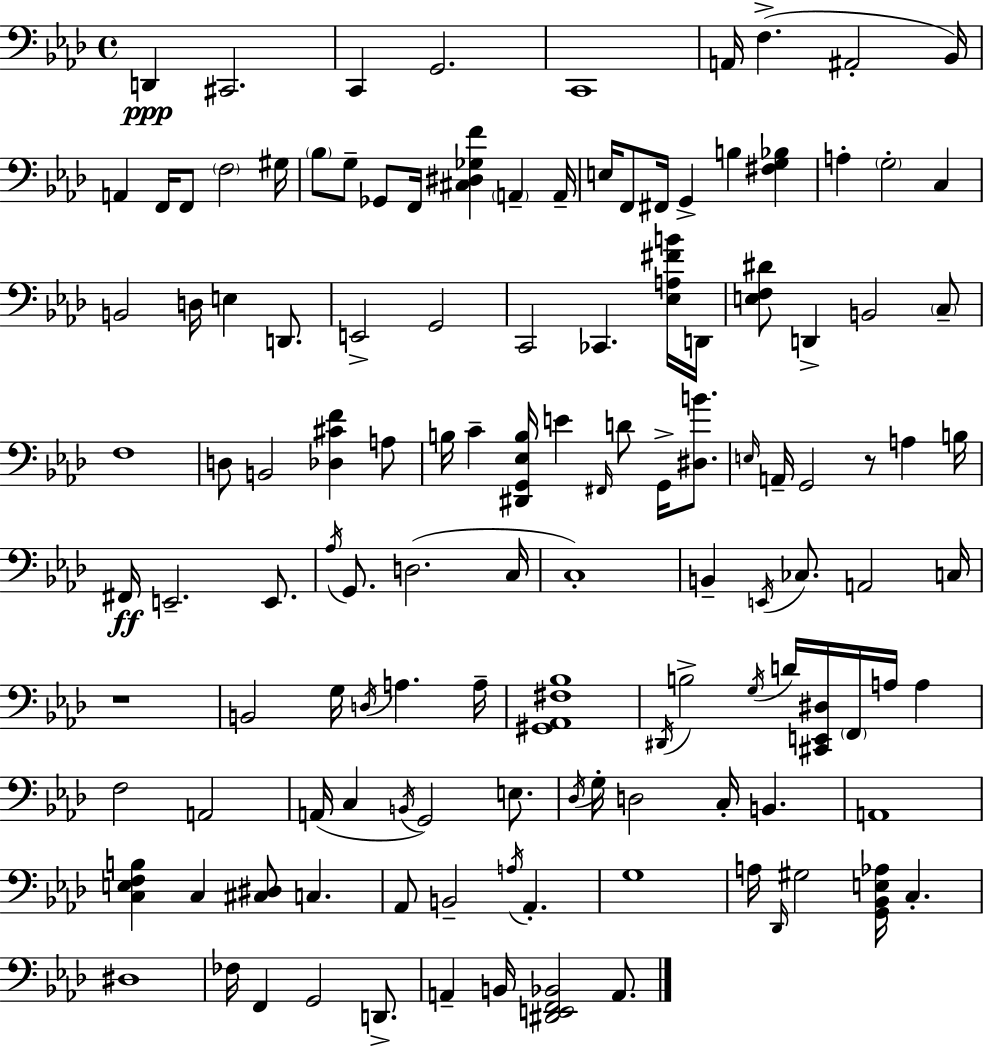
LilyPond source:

{
  \clef bass
  \time 4/4
  \defaultTimeSignature
  \key f \minor
  d,4\ppp cis,2. | c,4 g,2. | c,1 | a,16 f4.->( ais,2-. bes,16) | \break a,4 f,16 f,8 \parenthesize f2 gis16 | \parenthesize bes8 g8-- ges,8 f,16 <cis dis ges f'>4 \parenthesize a,4-- a,16-- | e16 f,8 fis,16 g,4-> b4 <fis g bes>4 | a4-. \parenthesize g2-. c4 | \break b,2 d16 e4 d,8. | e,2-> g,2 | c,2 ces,4. <ees a fis' b'>16 d,16 | <e f dis'>8 d,4-> b,2 \parenthesize c8-- | \break f1 | d8 b,2 <des cis' f'>4 a8 | b16 c'4-- <dis, g, ees b>16 e'4 \grace { fis,16 } d'8 g,16-> <dis b'>8. | \grace { e16 } a,16-- g,2 r8 a4 b16 | \break fis,16\ff e,2.-- e,8. | \acciaccatura { aes16 } g,8. d2.( c16 | c1-.) | b,4-- \acciaccatura { e,16 } ces8. a,2 c16 | \break r1 | b,2 g16 \acciaccatura { d16 } a4. a16-- | <gis, aes, fis bes>1 | \acciaccatura { dis,16 } b2-> \acciaccatura { g16 } d'16 <cis, e, dis>16 \parenthesize f,16 a16 a4 | \break f2 a,2 | a,16( c4 \acciaccatura { b,16 } g,2) e8. | \acciaccatura { des16 } g16-. d2 c16-. b,4. | a,1 | \break <c e f b>4 c4 <cis dis>8 c4. | aes,8 b,2-- \acciaccatura { a16 } aes,4.-. | g1 | a16 \grace { des,16 } gis2 <g, bes, e aes>16 c4.-. | \break dis1 | fes16 f,4 g,2 d,8.-> | a,4-- b,16 <dis, e, f, bes,>2 a,8. | \bar "|."
}